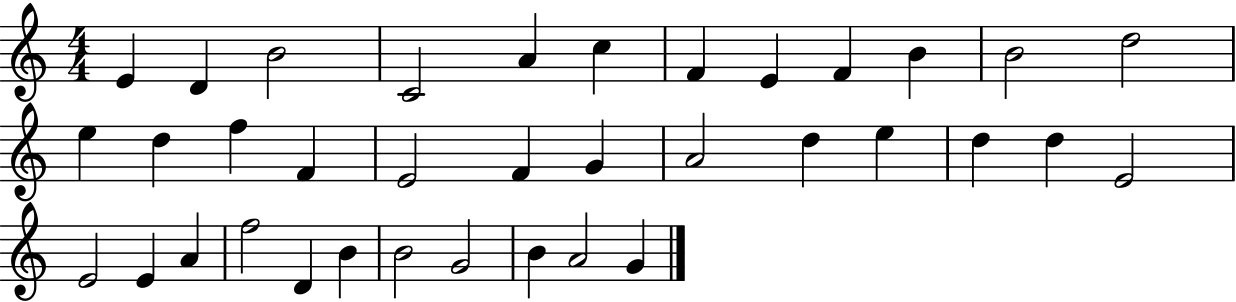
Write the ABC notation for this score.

X:1
T:
M:4/4
L:1/8
K:C
E2 D2 B4 | C4 A2 c2 | F2 E2 F2 B2 | B4 d4 |
e2 d2 f2 F2 | E4 F2 G2 | A4 d2 e2 | d2 d2 E4 |
E4 E2 A2 | f4 D2 B2 | B4 G4 | B2 A4 G2 |]